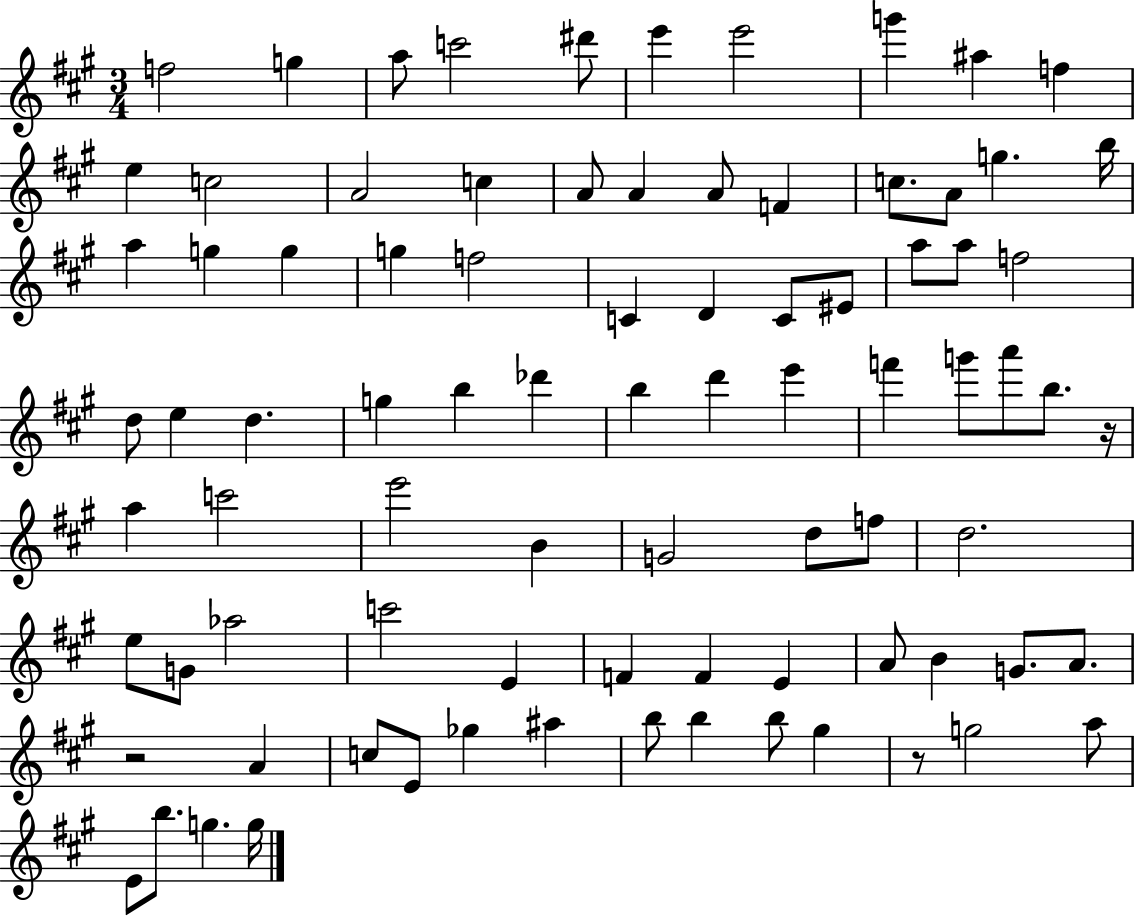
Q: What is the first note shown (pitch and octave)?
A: F5